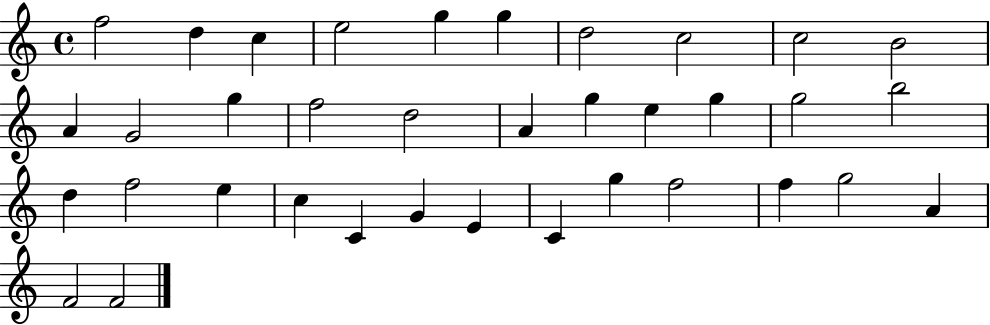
{
  \clef treble
  \time 4/4
  \defaultTimeSignature
  \key c \major
  f''2 d''4 c''4 | e''2 g''4 g''4 | d''2 c''2 | c''2 b'2 | \break a'4 g'2 g''4 | f''2 d''2 | a'4 g''4 e''4 g''4 | g''2 b''2 | \break d''4 f''2 e''4 | c''4 c'4 g'4 e'4 | c'4 g''4 f''2 | f''4 g''2 a'4 | \break f'2 f'2 | \bar "|."
}